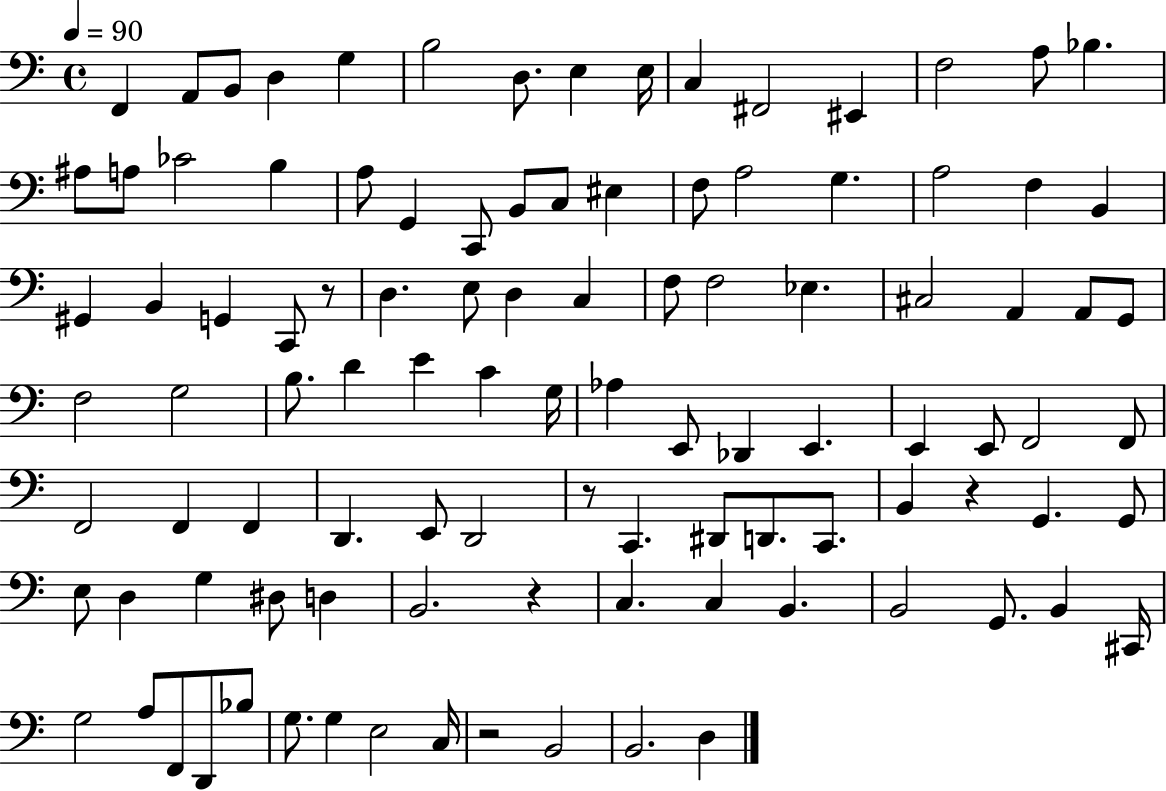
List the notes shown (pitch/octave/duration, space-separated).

F2/q A2/e B2/e D3/q G3/q B3/h D3/e. E3/q E3/s C3/q F#2/h E#2/q F3/h A3/e Bb3/q. A#3/e A3/e Cb4/h B3/q A3/e G2/q C2/e B2/e C3/e E#3/q F3/e A3/h G3/q. A3/h F3/q B2/q G#2/q B2/q G2/q C2/e R/e D3/q. E3/e D3/q C3/q F3/e F3/h Eb3/q. C#3/h A2/q A2/e G2/e F3/h G3/h B3/e. D4/q E4/q C4/q G3/s Ab3/q E2/e Db2/q E2/q. E2/q E2/e F2/h F2/e F2/h F2/q F2/q D2/q. E2/e D2/h R/e C2/q. D#2/e D2/e. C2/e. B2/q R/q G2/q. G2/e E3/e D3/q G3/q D#3/e D3/q B2/h. R/q C3/q. C3/q B2/q. B2/h G2/e. B2/q C#2/s G3/h A3/e F2/e D2/e Bb3/e G3/e. G3/q E3/h C3/s R/h B2/h B2/h. D3/q